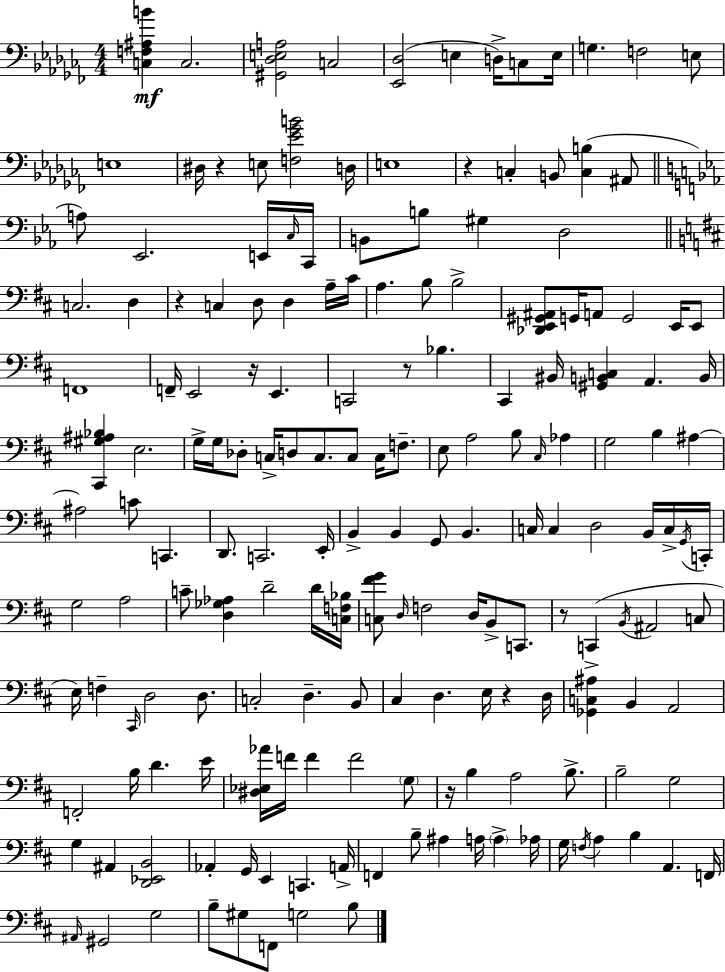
{
  \clef bass
  \numericTimeSignature
  \time 4/4
  \key aes \minor
  <c f ais b'>4\mf c2. | <gis, des e a>2 c2 | <ees, des>2( e4 d16->) c8 e16 | g4. f2 e8 | \break e1 | dis16 r4 e8 <f ees' ges' b'>2 d16 | e1 | r4 c4-. b,8 <c b>4( ais,8 | \break \bar "||" \break \key ees \major a8) ees,2. e,16 \grace { c16 } c,16 | b,8 b8 gis4 d2 | \bar "||" \break \key b \minor c2. d4 | r4 c4 d8 d4 a16-- cis'16 | a4. b8 b2-> | <des, e, gis, ais,>8 g,16 a,8 g,2 e,16 e,8 | \break f,1 | f,16-- e,2 r16 e,4. | c,2 r8 bes4. | cis,4 bis,16 <gis, b, c>4 a,4. b,16 | \break <cis, gis ais bes>4 e2. | g16-> g16 des8-. c16-> d8 c8. c8 c16 f8.-- | e8 a2 b8 \grace { cis16 } aes4 | g2 b4 ais4~ | \break ais2 c'8 c,4. | d,8. c,2. e,16-. | b,4-> b,4 g,8 b,4. | c16 c4 d2 b,16 c16-> \acciaccatura { g,16 } c,16-. | \break g2 a2 | c'8-- <d ges aes>4 d'2-- d'16 <c f bes>16 | <c fis' g'>8 \grace { d16 } f2 d16 b,8-> c,8. | r8 c,4->( \acciaccatura { b,16 } ais,2 c8 | \break e16) f4-- \grace { cis,16 } d2 d8. | c2-. d4.-- b,8 | cis4 d4. e16 r4 d16 | <ges, c ais>4 b,4 a,2 | \break f,2-. b16 d'4. e'16 | <dis ees aes'>16 f'16 f'4 f'2 \parenthesize g8 | r16 b4 a2 b8.-> | b2-- g2 | \break g4 ais,4 <d, ees, b,>2 | aes,4-. g,16 e,4 c,4. a,16-> | f,4 b8-- ais4 a16 \parenthesize a4-> aes16 | g16 \acciaccatura { f16 } a4 b4 a,4. f,16 | \break \grace { ais,16 } gis,2 g2 | b8-- gis8 f,8 g2 b8 | \bar "|."
}